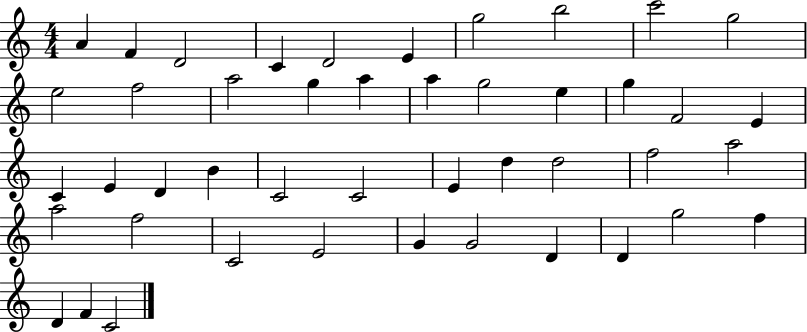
{
  \clef treble
  \numericTimeSignature
  \time 4/4
  \key c \major
  a'4 f'4 d'2 | c'4 d'2 e'4 | g''2 b''2 | c'''2 g''2 | \break e''2 f''2 | a''2 g''4 a''4 | a''4 g''2 e''4 | g''4 f'2 e'4 | \break c'4 e'4 d'4 b'4 | c'2 c'2 | e'4 d''4 d''2 | f''2 a''2 | \break a''2 f''2 | c'2 e'2 | g'4 g'2 d'4 | d'4 g''2 f''4 | \break d'4 f'4 c'2 | \bar "|."
}